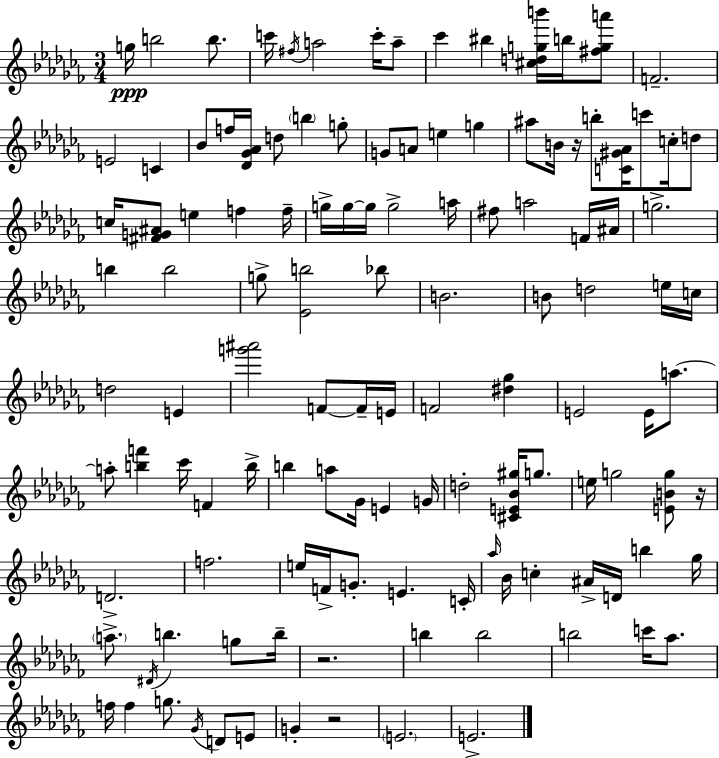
{
  \clef treble
  \numericTimeSignature
  \time 3/4
  \key aes \minor
  g''16\ppp b''2 b''8. | c'''16 \acciaccatura { fis''16 } a''2 c'''16-. a''8-- | ces'''4 bis''4 <cis'' d'' g'' b'''>16 b''16 <fis'' g'' a'''>8 | f'2.-- | \break e'2 c'4 | bes'8 f''16 <des' ges' aes'>16 d''8 \parenthesize b''4 g''8-. | g'8 a'8 e''4 g''4 | ais''8 b'16 r16 b''8-. <c' gis' aes'>16 c'''8 c''16-. d''8 | \break c''16 <fis' g' ais'>8 e''4 f''4 f''16-- | g''16-> g''16~ g''16 g''2-> a''16 | fis''8 a''2 f'16 ais'16 | g''2.-> | \break b''4 b''2 | g''8-> <ees' b''>2 bes''8 | b'2. | b'8 d''2 e''16 c''16 | \break d''2 e'4 | <g''' ais'''>2 f'8~ f'16-- e'16 | f'2 <dis'' ges''>4 | e'2 e'16 a''8.~ | \break a''8-. <b'' f'''>4 ces'''16 f'4 b''16-> | b''4 a''8 ges'16 e'4 g'16 | d''2-. <cis' e' bes' gis''>16 g''8. | e''16 g''2 <e' b' g''>8 r16 | \break d'2.-> | f''2. | e''16 f'16-> g'8.-. e'4. c'16-. | \grace { aes''16 } bes'16 c''4-. ais'16-> d'16 b''4 ges''16 | \break \parenthesize a''8.-> \acciaccatura { dis'16 } b''4. g''8 b''16-- | r2. | b''4 b''2 | b''2 c'''16 aes''8. | \break f''16 f''4 g''8. \acciaccatura { ges'16 } d'8 e'8 | g'4-. r2 | \parenthesize e'2. | e'2.-> | \break \bar "|."
}